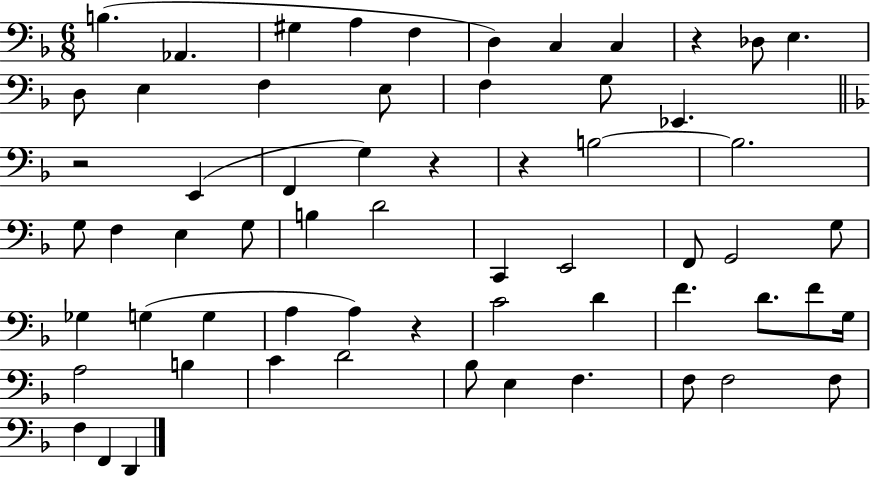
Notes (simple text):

B3/q. Ab2/q. G#3/q A3/q F3/q D3/q C3/q C3/q R/q Db3/e E3/q. D3/e E3/q F3/q E3/e F3/q G3/e Eb2/q. R/h E2/q F2/q G3/q R/q R/q B3/h B3/h. G3/e F3/q E3/q G3/e B3/q D4/h C2/q E2/h F2/e G2/h G3/e Gb3/q G3/q G3/q A3/q A3/q R/q C4/h D4/q F4/q. D4/e. F4/e G3/s A3/h B3/q C4/q D4/h Bb3/e E3/q F3/q. F3/e F3/h F3/e F3/q F2/q D2/q